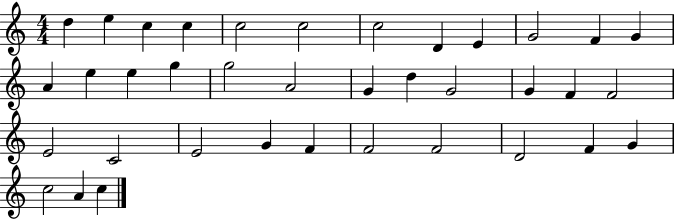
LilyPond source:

{
  \clef treble
  \numericTimeSignature
  \time 4/4
  \key c \major
  d''4 e''4 c''4 c''4 | c''2 c''2 | c''2 d'4 e'4 | g'2 f'4 g'4 | \break a'4 e''4 e''4 g''4 | g''2 a'2 | g'4 d''4 g'2 | g'4 f'4 f'2 | \break e'2 c'2 | e'2 g'4 f'4 | f'2 f'2 | d'2 f'4 g'4 | \break c''2 a'4 c''4 | \bar "|."
}